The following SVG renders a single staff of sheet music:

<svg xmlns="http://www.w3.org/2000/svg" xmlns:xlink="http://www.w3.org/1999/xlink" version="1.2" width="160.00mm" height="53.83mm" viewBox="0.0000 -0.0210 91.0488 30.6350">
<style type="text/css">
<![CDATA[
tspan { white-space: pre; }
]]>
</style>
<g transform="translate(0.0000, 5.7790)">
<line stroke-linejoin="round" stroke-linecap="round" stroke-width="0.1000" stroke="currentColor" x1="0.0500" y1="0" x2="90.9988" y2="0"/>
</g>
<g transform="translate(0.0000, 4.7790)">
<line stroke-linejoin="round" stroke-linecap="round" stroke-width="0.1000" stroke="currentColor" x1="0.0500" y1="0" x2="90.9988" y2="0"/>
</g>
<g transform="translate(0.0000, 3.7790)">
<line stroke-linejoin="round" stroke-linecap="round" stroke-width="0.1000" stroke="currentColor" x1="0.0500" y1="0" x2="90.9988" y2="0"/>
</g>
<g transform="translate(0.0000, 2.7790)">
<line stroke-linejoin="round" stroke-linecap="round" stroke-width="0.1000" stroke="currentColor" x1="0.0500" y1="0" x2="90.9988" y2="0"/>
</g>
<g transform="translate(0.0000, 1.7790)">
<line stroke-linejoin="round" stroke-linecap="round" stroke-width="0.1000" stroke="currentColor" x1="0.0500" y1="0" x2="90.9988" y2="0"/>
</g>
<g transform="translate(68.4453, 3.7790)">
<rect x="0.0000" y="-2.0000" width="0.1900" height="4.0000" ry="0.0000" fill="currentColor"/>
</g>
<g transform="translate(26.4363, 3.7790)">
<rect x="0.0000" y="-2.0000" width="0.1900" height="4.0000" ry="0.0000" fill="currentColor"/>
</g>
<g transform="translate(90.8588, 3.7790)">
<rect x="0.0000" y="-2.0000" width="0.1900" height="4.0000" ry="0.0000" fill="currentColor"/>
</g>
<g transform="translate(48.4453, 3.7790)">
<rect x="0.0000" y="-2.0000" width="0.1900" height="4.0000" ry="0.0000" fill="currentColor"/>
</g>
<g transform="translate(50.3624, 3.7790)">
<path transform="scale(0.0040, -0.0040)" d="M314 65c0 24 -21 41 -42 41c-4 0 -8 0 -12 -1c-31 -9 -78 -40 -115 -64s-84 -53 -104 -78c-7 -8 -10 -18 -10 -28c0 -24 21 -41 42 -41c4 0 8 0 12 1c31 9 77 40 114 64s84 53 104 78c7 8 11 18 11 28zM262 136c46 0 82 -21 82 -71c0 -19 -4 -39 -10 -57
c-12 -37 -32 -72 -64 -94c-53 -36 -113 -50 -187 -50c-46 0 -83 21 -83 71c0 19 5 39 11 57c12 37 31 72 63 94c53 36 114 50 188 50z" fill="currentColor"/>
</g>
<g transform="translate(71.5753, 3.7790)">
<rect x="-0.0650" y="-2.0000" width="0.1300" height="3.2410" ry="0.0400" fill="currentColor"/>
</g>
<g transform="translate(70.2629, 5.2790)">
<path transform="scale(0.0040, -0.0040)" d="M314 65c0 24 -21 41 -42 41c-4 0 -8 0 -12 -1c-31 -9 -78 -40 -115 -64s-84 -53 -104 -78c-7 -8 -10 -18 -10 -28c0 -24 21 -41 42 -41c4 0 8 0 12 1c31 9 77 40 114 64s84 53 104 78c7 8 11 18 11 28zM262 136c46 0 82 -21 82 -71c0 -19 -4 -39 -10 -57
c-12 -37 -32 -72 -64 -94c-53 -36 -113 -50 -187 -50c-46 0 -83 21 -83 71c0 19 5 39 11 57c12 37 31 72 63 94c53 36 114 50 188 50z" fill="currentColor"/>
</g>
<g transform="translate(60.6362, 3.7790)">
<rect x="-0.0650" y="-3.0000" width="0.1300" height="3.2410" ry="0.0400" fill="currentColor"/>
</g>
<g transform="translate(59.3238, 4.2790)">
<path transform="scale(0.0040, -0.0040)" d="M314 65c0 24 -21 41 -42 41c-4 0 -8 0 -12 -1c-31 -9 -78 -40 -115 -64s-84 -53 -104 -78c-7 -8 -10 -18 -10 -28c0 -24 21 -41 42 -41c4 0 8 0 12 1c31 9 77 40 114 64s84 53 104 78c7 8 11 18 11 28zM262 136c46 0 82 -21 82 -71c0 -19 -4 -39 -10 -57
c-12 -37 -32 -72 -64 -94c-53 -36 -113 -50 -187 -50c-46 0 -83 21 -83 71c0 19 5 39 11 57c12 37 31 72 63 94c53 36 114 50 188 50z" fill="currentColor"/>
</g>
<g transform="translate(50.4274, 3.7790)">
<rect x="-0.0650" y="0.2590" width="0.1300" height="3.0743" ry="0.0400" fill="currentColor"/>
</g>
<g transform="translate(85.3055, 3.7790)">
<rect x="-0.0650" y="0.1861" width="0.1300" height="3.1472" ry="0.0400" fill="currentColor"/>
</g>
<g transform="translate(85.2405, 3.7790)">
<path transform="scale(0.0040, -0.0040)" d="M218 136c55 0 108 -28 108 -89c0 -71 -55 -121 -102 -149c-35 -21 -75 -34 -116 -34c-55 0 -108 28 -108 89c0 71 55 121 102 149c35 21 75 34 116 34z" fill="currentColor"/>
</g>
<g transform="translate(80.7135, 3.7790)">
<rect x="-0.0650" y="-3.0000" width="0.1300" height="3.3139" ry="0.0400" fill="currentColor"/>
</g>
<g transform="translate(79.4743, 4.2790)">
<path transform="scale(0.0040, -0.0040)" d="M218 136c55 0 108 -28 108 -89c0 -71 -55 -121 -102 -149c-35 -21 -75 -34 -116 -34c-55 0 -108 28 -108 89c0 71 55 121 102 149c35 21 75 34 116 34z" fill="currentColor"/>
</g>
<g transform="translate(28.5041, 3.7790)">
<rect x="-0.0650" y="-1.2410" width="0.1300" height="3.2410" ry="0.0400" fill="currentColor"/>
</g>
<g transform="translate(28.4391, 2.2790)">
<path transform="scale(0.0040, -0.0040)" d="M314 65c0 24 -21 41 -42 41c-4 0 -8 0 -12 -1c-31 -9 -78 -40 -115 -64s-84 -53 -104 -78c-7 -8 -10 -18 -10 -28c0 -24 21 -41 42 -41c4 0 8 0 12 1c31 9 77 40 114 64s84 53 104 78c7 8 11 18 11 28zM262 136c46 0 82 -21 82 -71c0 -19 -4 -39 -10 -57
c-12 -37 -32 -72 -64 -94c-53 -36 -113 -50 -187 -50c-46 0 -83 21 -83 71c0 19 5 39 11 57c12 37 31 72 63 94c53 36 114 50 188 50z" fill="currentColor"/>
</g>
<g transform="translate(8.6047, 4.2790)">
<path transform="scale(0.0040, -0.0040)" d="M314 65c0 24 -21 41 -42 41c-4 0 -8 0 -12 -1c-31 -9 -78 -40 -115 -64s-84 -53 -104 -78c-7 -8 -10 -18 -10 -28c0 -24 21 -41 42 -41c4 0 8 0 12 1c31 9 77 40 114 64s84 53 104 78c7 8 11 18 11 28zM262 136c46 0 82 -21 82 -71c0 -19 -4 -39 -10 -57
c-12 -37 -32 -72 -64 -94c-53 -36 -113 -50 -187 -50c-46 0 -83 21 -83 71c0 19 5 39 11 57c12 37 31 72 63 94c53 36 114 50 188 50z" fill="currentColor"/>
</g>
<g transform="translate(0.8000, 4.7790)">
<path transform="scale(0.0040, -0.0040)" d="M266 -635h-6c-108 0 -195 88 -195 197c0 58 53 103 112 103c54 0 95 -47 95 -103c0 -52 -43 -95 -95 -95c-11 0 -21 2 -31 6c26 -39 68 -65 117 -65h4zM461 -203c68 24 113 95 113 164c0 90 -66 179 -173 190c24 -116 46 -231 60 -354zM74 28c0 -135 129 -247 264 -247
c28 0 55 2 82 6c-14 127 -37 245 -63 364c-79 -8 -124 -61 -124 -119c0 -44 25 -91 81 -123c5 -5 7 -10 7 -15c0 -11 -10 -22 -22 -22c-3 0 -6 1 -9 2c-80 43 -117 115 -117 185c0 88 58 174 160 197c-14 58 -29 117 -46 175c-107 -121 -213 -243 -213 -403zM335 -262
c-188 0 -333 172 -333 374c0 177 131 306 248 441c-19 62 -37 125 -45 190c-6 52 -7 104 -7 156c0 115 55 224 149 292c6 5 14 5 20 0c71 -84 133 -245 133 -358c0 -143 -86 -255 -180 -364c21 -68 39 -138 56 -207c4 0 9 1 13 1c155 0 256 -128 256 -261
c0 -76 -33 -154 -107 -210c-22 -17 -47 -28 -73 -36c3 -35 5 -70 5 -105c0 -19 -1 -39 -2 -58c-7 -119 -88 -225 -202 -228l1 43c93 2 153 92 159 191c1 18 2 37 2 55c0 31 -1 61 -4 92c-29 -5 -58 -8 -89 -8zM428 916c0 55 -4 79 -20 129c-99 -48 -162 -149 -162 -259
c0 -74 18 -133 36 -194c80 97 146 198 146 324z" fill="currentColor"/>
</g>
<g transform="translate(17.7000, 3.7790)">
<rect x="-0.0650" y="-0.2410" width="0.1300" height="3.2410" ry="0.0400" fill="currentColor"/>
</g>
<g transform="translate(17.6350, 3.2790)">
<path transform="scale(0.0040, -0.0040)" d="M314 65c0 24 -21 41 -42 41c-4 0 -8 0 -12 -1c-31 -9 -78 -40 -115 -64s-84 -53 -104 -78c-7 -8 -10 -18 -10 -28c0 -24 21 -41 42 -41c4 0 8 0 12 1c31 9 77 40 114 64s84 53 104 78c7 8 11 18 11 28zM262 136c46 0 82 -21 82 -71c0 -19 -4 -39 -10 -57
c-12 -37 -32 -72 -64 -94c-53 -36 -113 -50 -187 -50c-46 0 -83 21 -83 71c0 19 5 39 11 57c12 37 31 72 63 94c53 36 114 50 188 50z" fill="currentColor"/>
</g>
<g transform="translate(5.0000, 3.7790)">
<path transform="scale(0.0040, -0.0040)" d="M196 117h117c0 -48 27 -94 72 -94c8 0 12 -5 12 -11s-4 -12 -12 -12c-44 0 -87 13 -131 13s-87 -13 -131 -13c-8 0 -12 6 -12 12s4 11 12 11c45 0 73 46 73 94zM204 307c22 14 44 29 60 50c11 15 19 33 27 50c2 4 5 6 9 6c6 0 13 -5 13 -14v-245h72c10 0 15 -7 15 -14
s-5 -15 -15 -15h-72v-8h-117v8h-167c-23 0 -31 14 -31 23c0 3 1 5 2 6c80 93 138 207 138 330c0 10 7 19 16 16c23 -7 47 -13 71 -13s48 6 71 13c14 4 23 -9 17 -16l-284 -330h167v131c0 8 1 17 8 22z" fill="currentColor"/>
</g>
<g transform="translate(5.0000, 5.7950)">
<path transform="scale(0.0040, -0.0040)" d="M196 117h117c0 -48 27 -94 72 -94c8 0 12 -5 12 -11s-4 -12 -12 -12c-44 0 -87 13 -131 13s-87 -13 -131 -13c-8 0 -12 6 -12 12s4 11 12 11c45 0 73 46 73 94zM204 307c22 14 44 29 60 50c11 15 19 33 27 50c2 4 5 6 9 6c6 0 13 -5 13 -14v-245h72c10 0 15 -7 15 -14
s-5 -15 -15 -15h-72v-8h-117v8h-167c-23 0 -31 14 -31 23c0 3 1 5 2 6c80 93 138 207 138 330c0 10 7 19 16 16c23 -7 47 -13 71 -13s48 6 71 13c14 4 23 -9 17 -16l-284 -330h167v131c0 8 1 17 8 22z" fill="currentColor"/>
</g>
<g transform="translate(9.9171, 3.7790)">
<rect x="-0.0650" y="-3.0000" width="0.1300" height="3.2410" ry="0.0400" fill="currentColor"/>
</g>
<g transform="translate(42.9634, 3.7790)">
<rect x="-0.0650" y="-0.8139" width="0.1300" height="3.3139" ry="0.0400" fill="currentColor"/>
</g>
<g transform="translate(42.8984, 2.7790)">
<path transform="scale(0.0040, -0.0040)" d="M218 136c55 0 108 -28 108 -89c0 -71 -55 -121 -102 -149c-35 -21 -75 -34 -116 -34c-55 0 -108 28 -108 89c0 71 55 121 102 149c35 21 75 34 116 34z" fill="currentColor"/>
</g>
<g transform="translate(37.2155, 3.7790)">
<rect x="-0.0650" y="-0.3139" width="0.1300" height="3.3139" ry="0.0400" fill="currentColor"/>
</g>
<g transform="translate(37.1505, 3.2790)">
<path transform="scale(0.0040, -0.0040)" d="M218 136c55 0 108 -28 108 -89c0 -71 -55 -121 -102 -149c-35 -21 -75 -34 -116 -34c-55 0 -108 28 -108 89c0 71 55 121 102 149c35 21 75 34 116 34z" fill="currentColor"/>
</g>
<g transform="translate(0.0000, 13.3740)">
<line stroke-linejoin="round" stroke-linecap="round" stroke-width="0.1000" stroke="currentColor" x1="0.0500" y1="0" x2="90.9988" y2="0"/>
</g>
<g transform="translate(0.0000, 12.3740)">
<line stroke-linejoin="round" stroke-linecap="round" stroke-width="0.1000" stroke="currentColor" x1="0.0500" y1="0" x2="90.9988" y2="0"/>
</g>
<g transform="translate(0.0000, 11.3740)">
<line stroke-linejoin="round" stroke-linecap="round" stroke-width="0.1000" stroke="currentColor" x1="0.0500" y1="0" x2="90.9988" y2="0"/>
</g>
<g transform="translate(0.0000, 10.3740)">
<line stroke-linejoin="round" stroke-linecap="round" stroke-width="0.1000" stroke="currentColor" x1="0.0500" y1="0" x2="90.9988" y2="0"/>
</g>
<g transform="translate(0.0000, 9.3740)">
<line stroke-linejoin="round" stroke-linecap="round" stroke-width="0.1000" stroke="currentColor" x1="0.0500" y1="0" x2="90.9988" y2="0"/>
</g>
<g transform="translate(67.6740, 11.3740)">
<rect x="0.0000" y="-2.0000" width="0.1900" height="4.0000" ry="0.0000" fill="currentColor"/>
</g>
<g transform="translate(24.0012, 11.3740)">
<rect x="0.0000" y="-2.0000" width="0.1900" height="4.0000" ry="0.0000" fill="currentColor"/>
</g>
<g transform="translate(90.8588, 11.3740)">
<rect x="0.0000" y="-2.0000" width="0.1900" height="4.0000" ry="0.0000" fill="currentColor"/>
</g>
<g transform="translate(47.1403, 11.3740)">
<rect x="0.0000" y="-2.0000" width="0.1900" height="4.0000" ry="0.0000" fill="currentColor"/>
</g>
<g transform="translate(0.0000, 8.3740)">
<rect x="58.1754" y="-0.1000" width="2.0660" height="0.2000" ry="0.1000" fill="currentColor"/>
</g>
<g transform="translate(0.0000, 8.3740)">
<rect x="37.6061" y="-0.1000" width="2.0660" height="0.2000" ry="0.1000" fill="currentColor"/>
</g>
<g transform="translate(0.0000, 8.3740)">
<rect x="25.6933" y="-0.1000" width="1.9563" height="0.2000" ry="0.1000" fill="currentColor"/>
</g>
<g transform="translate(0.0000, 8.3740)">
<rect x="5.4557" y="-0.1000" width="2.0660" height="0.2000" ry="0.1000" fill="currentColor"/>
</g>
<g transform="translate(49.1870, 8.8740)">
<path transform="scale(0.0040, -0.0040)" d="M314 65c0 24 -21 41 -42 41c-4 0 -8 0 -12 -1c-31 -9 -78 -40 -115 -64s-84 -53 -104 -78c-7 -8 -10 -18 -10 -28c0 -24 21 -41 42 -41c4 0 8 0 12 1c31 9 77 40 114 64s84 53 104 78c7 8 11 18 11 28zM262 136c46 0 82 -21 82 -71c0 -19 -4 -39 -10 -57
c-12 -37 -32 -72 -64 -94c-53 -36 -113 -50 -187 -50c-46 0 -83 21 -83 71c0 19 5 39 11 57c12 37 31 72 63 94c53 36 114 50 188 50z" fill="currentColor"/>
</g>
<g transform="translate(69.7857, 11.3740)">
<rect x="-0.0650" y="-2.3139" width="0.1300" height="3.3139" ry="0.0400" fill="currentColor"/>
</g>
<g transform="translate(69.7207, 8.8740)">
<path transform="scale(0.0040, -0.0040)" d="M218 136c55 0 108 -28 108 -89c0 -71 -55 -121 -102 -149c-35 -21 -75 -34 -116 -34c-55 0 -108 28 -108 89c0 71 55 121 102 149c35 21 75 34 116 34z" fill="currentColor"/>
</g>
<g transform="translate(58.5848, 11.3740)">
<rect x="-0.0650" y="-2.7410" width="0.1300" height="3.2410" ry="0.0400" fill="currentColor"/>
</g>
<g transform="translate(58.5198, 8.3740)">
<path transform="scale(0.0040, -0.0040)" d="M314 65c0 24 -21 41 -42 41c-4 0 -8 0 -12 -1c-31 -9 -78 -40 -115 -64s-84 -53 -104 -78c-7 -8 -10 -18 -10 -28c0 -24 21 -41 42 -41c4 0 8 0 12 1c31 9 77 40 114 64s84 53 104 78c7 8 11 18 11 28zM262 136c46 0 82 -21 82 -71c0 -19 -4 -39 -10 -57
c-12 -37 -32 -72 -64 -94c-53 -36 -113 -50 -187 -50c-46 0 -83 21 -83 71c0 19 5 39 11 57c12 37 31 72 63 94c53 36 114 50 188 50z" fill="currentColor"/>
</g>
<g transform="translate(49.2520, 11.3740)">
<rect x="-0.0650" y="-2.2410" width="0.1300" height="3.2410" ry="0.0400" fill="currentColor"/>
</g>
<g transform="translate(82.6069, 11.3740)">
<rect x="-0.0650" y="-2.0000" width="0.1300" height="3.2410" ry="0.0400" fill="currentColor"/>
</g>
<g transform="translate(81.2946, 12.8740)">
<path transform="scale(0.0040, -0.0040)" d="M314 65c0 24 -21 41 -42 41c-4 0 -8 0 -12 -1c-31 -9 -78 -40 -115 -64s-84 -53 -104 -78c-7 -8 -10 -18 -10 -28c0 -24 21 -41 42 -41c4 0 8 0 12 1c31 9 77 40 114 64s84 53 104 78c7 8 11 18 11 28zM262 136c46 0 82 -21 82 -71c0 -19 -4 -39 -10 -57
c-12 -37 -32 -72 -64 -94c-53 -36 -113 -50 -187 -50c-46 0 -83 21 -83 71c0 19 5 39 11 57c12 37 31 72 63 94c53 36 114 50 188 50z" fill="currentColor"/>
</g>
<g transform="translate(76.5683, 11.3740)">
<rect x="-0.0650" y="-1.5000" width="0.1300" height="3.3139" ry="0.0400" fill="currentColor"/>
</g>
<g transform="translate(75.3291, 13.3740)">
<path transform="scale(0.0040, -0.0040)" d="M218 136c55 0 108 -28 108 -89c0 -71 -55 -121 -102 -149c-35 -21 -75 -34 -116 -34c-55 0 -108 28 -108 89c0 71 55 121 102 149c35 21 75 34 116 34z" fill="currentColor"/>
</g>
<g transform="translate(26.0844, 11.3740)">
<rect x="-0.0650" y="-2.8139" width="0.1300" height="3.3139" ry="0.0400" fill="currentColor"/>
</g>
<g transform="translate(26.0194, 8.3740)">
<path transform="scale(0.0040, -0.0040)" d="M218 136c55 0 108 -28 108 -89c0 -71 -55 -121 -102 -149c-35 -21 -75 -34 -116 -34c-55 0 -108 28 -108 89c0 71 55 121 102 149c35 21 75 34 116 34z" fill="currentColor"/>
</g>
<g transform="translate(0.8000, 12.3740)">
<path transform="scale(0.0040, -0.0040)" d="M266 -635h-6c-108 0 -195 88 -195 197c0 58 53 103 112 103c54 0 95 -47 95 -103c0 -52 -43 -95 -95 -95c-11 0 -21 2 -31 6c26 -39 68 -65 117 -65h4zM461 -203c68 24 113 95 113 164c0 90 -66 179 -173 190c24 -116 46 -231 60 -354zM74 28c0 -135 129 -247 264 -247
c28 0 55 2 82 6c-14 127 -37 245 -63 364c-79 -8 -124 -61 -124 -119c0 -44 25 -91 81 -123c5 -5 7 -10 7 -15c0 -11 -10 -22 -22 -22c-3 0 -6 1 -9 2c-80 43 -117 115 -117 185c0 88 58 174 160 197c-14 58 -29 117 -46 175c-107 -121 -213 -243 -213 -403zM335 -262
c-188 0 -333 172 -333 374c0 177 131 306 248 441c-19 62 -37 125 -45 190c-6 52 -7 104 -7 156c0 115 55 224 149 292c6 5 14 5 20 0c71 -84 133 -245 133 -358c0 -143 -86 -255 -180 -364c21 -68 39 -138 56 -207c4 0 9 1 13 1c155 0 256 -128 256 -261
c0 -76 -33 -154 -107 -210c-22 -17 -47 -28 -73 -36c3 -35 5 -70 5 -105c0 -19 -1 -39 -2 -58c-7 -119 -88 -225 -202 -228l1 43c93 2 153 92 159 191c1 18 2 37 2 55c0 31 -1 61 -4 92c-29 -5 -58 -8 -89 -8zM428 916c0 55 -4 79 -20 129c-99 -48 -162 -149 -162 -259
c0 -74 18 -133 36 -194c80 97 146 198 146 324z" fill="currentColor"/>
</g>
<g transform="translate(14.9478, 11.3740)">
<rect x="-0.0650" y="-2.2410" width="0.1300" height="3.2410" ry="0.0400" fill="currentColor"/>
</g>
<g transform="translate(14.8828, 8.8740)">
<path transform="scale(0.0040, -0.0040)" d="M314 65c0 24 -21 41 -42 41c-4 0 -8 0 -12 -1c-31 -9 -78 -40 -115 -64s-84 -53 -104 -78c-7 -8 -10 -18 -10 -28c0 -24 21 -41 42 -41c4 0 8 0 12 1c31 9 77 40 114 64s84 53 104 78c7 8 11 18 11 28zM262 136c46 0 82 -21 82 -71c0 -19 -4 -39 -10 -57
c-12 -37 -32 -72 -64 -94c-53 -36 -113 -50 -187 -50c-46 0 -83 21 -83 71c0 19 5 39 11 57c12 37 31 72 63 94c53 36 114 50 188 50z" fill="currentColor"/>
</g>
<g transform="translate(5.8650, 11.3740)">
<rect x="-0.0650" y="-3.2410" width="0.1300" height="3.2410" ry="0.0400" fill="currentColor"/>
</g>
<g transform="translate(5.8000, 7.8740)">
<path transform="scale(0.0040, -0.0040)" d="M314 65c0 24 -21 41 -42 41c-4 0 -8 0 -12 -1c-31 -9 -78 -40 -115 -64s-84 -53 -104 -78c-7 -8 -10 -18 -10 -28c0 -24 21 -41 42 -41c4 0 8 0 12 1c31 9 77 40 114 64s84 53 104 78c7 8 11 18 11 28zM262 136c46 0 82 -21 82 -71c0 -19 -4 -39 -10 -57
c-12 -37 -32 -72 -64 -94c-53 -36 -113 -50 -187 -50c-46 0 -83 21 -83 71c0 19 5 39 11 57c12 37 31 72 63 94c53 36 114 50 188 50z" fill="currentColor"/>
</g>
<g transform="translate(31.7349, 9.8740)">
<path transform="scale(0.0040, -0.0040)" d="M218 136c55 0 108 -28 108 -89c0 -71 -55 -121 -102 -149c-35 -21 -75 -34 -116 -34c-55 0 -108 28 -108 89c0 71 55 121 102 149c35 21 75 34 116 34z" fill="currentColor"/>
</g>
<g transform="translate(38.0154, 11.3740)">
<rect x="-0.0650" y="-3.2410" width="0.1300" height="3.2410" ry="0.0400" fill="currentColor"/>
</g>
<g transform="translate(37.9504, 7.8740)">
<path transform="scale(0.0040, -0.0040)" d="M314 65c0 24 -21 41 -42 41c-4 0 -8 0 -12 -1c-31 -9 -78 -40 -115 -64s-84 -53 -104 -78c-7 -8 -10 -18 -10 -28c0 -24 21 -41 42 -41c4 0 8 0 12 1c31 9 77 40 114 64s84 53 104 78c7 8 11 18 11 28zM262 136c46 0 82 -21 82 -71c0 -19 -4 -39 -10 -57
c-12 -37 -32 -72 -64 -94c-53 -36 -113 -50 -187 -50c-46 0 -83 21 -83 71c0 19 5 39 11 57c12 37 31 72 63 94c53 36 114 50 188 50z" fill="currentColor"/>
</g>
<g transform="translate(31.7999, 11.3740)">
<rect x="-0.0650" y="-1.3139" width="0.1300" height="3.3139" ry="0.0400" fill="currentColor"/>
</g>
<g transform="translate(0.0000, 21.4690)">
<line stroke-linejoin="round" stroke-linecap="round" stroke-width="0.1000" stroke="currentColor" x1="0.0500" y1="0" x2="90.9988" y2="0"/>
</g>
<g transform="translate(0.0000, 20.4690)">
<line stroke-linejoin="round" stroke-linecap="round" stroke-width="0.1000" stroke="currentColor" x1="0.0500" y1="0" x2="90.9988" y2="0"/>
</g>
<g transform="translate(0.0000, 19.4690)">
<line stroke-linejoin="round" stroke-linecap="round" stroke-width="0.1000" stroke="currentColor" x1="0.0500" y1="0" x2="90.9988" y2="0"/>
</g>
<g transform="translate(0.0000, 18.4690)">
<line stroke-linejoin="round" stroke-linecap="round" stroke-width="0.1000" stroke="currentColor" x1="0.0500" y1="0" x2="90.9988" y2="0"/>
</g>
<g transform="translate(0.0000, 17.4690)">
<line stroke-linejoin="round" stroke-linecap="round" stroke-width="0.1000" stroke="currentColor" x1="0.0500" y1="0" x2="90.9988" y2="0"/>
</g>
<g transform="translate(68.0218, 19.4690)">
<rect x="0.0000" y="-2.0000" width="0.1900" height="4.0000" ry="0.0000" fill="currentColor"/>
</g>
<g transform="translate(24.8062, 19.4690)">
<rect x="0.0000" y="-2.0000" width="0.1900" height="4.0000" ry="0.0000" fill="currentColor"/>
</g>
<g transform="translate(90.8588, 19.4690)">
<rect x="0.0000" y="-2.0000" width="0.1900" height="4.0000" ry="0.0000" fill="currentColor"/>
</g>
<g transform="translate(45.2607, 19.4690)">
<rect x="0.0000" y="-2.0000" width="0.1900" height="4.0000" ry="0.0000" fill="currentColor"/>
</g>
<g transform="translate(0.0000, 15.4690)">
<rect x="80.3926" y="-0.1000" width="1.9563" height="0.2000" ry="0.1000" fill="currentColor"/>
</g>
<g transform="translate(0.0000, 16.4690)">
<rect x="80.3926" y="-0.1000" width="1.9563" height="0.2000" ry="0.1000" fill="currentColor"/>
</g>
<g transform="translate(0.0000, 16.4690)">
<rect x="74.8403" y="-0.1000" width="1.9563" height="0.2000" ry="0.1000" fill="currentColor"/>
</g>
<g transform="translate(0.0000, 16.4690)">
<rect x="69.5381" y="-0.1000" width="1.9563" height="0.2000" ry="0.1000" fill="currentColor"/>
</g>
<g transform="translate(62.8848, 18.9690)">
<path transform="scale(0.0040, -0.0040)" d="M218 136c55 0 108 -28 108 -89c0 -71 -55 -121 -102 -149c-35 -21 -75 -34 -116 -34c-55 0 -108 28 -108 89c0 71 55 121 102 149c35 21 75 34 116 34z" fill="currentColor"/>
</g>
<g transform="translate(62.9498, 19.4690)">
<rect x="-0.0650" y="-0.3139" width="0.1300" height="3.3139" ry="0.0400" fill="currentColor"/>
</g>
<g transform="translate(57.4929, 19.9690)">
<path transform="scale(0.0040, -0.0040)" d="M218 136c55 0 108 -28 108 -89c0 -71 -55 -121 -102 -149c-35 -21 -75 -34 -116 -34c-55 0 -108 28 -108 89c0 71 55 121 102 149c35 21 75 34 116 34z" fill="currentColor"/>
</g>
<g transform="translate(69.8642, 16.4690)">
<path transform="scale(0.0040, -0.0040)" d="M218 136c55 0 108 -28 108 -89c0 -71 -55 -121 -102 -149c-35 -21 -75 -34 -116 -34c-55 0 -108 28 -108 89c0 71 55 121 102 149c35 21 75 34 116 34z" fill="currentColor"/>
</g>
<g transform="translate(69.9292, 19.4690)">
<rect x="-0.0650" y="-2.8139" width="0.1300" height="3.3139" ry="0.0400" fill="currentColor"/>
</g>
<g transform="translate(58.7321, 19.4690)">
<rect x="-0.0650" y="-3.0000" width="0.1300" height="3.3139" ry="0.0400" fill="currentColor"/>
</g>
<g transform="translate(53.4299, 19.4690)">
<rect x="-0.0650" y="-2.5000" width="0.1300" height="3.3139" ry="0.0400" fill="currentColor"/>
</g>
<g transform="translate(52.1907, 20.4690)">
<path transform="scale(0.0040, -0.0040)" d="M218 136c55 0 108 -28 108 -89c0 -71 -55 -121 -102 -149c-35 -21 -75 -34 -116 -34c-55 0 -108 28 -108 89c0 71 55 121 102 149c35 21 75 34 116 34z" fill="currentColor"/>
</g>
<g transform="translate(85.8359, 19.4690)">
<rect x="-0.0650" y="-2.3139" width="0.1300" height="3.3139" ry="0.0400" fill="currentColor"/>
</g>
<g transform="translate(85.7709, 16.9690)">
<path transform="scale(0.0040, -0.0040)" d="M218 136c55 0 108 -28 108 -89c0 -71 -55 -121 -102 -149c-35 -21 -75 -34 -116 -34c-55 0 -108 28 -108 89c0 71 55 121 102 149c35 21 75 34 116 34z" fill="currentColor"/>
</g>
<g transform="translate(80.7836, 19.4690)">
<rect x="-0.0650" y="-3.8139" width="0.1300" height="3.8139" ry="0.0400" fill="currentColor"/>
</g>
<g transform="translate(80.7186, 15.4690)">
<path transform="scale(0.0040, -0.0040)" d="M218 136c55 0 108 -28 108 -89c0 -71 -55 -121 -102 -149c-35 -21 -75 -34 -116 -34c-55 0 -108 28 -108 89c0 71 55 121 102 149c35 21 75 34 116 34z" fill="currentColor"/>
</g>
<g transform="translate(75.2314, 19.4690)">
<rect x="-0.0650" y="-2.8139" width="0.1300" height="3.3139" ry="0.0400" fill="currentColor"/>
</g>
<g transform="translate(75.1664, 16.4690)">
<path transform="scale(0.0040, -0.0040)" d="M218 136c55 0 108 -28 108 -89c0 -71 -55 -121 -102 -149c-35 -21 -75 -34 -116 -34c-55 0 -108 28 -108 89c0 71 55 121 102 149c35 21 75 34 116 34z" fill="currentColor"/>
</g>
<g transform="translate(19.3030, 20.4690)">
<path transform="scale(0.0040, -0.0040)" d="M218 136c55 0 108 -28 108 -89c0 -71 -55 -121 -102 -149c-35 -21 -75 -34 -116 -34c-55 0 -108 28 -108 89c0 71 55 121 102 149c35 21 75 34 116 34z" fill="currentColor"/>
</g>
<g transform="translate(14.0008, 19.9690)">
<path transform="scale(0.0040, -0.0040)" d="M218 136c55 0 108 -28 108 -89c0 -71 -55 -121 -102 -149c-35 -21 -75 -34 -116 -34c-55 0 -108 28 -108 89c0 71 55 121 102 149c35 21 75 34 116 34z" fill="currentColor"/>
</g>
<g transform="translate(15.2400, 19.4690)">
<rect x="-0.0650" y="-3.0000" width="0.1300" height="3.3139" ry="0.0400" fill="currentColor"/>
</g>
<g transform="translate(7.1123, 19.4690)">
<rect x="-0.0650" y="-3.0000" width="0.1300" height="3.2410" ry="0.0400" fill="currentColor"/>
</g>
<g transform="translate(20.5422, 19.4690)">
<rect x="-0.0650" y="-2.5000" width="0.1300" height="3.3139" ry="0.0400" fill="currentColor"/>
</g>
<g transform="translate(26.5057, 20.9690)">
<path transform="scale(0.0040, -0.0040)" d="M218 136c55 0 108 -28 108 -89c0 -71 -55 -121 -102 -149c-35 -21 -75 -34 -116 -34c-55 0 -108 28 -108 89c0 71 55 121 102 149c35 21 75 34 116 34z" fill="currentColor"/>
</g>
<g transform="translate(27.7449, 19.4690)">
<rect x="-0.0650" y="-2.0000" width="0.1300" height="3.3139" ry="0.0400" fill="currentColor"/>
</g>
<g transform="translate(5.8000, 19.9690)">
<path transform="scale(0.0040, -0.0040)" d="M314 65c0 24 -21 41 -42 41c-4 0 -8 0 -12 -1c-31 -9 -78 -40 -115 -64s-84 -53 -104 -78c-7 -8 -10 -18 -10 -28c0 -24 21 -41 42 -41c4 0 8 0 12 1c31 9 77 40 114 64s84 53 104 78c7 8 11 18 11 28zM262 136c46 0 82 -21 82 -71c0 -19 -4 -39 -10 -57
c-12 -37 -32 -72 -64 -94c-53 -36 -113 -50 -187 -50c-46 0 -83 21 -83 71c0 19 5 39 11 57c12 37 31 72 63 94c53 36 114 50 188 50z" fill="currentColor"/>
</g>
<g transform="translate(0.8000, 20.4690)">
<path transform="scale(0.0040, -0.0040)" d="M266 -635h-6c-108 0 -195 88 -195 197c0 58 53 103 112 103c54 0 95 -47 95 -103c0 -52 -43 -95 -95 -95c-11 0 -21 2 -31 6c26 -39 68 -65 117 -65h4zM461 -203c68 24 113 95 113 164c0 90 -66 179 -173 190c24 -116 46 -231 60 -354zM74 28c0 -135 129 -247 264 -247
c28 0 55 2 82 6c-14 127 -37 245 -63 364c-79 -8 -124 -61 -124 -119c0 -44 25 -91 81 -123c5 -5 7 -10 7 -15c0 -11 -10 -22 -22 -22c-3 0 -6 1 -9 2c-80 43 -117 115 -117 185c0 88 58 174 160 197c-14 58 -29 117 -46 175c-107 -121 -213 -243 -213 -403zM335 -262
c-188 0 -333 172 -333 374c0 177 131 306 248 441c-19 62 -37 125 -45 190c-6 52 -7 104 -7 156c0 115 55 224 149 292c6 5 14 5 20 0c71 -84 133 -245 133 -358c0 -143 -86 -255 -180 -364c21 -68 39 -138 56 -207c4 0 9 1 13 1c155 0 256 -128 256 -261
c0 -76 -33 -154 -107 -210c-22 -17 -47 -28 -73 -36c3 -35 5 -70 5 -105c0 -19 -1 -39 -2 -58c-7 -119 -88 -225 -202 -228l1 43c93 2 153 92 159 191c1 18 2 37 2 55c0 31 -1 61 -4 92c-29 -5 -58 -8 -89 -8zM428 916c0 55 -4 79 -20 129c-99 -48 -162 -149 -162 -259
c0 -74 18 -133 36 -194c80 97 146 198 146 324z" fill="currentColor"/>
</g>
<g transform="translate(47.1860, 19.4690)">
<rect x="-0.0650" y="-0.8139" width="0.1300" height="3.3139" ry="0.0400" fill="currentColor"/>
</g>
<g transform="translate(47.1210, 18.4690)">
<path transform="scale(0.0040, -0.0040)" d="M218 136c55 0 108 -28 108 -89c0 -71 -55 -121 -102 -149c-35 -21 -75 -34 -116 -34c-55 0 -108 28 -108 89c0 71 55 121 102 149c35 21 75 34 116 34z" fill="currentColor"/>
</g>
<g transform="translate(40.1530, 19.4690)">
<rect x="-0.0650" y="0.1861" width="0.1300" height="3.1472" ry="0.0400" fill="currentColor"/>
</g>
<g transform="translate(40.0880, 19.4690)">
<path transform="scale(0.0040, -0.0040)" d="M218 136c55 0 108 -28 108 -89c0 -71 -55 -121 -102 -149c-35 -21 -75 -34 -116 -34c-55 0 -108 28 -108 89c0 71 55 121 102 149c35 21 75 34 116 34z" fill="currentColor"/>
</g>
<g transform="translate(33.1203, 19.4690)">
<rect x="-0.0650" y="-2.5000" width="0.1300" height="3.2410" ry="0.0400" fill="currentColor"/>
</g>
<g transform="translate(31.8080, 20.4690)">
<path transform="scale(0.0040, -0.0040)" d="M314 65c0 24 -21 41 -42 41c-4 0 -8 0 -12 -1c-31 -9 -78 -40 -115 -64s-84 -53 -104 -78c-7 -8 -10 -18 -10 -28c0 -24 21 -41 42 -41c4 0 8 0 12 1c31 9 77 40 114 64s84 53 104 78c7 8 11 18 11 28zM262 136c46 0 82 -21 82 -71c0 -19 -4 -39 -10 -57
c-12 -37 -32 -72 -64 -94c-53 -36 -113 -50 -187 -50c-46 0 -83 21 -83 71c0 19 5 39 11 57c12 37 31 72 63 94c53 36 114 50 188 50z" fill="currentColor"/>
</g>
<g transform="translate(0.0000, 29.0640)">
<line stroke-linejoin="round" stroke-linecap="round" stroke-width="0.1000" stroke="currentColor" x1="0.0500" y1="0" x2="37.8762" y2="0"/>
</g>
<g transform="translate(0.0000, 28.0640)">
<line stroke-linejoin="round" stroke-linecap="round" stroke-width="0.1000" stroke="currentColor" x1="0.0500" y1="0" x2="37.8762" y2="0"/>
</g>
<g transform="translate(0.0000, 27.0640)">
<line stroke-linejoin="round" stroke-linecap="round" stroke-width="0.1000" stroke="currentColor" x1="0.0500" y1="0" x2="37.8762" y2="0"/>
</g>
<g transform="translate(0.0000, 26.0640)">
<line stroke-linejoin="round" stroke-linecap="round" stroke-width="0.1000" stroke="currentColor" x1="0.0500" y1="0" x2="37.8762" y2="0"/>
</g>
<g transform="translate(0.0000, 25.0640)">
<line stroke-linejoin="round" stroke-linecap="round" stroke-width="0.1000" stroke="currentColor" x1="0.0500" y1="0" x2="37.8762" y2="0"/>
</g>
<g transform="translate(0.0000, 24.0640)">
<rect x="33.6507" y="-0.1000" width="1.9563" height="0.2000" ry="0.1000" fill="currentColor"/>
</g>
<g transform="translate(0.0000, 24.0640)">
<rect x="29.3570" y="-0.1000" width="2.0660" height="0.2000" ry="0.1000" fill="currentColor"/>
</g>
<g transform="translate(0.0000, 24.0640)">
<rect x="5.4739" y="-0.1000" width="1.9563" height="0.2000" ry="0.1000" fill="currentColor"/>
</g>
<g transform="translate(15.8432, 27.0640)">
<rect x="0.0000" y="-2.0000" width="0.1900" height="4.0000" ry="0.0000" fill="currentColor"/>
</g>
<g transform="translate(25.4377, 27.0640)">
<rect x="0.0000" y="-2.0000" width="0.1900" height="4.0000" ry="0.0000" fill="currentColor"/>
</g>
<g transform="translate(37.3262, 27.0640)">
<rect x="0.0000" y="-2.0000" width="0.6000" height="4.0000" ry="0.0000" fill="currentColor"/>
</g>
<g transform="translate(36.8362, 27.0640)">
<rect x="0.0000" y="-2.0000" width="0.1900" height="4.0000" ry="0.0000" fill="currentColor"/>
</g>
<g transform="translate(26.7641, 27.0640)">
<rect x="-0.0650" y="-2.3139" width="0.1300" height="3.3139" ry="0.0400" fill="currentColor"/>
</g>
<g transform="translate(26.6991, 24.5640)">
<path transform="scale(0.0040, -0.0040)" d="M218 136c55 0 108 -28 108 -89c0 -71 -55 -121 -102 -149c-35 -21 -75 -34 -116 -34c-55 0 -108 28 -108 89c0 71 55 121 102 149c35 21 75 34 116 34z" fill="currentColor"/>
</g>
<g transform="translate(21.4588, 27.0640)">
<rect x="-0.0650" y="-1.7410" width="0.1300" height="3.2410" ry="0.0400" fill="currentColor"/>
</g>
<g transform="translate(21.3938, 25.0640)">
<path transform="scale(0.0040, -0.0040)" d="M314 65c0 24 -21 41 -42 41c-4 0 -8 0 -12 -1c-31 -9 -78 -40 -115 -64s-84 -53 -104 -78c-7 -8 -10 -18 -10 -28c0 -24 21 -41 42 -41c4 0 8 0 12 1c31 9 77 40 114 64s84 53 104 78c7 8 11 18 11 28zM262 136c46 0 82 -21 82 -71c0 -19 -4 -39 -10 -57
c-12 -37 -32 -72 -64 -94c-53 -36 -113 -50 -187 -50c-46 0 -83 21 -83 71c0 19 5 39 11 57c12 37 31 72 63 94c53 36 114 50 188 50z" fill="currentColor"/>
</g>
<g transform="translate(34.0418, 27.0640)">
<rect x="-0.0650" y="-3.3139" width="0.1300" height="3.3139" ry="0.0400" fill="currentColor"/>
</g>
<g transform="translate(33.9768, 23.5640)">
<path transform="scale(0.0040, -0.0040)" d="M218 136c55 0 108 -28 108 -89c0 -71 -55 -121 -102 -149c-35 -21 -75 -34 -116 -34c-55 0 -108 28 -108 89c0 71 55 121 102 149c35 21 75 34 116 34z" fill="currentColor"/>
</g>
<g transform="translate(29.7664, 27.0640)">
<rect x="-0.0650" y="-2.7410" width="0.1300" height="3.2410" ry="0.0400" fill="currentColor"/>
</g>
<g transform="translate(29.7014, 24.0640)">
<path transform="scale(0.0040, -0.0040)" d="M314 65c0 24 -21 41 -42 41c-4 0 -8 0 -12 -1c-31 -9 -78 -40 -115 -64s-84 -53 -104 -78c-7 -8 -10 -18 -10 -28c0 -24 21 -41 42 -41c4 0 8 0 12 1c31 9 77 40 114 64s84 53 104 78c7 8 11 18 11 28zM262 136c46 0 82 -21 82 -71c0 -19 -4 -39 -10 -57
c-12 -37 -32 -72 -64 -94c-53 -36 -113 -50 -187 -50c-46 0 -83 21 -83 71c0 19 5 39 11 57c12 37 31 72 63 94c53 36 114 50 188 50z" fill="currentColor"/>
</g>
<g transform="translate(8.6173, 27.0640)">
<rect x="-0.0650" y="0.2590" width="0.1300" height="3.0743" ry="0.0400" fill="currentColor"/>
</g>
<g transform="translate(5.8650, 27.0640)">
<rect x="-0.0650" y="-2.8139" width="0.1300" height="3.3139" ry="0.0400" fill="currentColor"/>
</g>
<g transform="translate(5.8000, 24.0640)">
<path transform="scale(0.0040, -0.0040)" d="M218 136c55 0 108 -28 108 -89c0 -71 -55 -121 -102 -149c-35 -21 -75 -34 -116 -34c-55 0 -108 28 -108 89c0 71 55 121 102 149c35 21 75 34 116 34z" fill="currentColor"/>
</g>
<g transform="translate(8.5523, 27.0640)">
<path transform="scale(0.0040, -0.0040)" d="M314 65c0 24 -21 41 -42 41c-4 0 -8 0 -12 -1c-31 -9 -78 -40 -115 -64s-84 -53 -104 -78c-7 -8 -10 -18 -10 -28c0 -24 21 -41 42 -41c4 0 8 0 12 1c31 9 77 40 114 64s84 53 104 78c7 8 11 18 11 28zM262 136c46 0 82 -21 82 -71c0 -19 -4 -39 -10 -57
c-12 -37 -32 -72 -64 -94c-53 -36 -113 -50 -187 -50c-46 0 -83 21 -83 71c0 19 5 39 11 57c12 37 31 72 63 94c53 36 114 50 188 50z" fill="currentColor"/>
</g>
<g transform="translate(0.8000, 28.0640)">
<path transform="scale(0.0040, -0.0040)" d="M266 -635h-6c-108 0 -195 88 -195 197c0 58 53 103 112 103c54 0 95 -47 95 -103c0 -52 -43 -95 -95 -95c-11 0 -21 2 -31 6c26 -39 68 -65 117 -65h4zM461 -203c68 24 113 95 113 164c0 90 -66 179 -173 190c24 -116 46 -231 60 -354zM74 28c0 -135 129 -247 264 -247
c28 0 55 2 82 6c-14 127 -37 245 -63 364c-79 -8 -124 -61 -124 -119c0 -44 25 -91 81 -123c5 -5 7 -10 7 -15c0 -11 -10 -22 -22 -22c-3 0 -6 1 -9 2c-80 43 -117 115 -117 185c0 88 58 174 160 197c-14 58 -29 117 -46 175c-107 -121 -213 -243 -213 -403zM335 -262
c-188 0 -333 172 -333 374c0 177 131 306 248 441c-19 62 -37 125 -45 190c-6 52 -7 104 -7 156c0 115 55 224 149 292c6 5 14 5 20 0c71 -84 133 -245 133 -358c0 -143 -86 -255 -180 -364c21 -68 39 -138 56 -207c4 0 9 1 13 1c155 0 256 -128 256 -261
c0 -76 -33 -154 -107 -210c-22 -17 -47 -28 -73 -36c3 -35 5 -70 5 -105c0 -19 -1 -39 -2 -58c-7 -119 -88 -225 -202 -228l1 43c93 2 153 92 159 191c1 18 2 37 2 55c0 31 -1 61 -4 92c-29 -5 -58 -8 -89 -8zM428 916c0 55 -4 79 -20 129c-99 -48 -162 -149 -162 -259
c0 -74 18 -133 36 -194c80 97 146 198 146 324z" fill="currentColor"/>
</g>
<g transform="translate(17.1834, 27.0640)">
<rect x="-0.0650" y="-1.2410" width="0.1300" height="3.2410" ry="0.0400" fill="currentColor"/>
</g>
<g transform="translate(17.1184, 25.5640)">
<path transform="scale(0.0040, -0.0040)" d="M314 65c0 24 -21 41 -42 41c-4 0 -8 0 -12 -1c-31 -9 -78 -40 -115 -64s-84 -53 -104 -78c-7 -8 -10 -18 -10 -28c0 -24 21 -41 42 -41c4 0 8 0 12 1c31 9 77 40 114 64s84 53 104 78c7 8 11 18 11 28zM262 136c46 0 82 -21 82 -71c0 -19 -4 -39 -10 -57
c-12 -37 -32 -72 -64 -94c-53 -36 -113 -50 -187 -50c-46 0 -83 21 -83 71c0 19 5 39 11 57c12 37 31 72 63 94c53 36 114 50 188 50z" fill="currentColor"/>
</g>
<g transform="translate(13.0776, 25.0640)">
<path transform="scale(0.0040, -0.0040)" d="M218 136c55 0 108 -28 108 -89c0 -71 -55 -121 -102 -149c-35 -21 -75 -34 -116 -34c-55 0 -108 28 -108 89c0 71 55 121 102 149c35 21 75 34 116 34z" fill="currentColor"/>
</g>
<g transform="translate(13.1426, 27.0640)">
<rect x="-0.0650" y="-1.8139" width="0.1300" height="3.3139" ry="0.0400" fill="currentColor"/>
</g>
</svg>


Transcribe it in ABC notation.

X:1
T:
M:4/4
L:1/8
K:C
A4 c4 | e4 c2 d2 | B4 A4 | F4 A2 B2 |
b4 g4 | a2 e2 b4 | g4 a4 | g2 E2 F4 |
A4 A2 G2 | F2 G4 B2 | d2 G2 A2 c2 | a2 a2 c'2 g2 |
a2 B4 f2 | e4 f4 | g2 a4 b2 |]